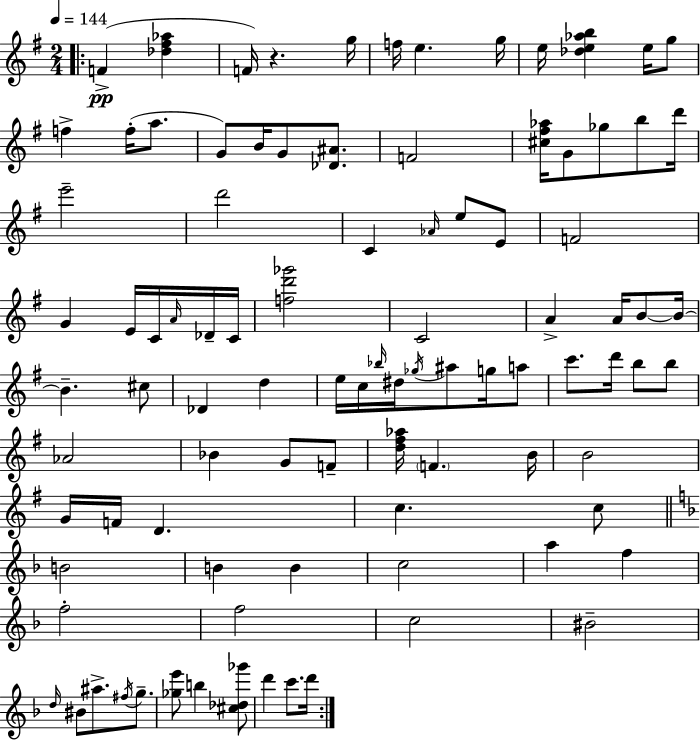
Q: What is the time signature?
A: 2/4